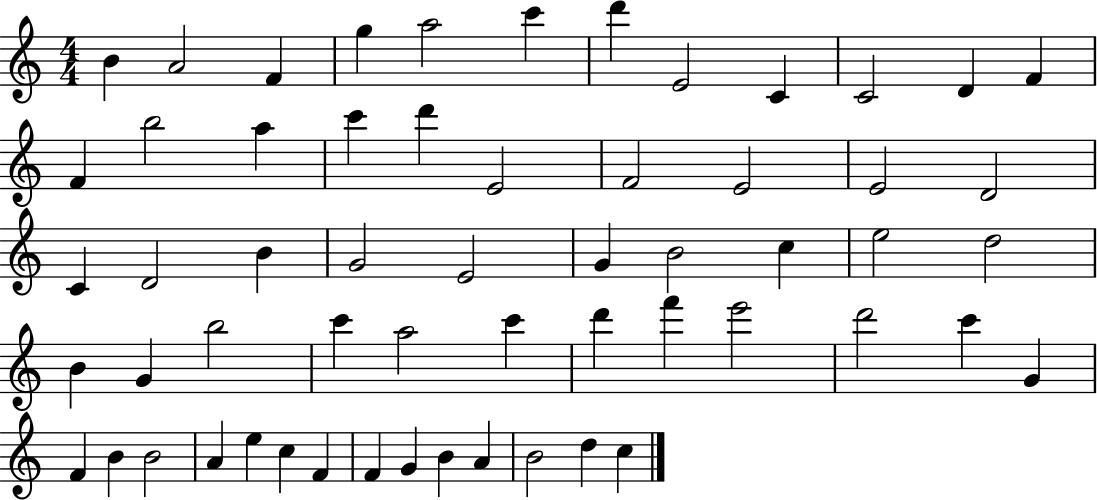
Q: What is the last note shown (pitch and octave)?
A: C5